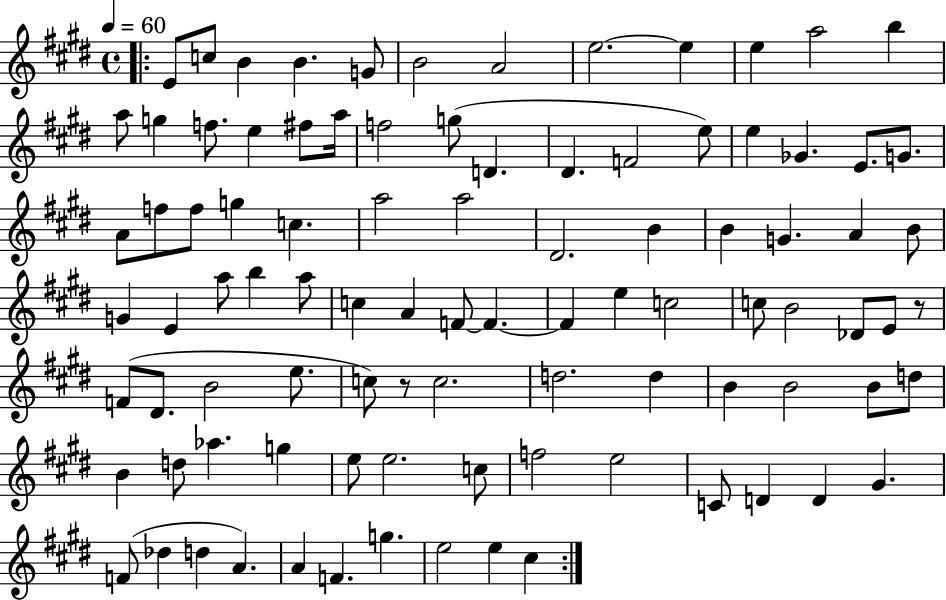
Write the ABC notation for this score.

X:1
T:
M:C
L:1/8
Q:1/4=60
K:E
|: E =c B2 B3 =G | B4 A4 | e6- e2 | e2 a4 b2 |
a =g2 =f3/2 e2 ^f a/2 | =f4 (=g =D3 | D3 =F4 e) | e2 _G3 E3/2 =G3/2 |
A =f =f =g2 =c3 | a4 a4 | D6 B2 | B2 =G3 A2 B |
=G2 E2 a b2 a | =c2 A2 =F- =F3- | =F2 e2 =c4 | =c B4 _D E z |
(=F D3/2 B4 e3/2 | =c) z =c6 | =d6 =d2 | B2 B4 B =d |
B2 =d _a3 =g2 | e e6 =c | =f4 e4 | =C =D2 =D2 G3 |
(=F _d2 =d2 A3) | A2 =F3 =g3 | e4 e2 c2 :|